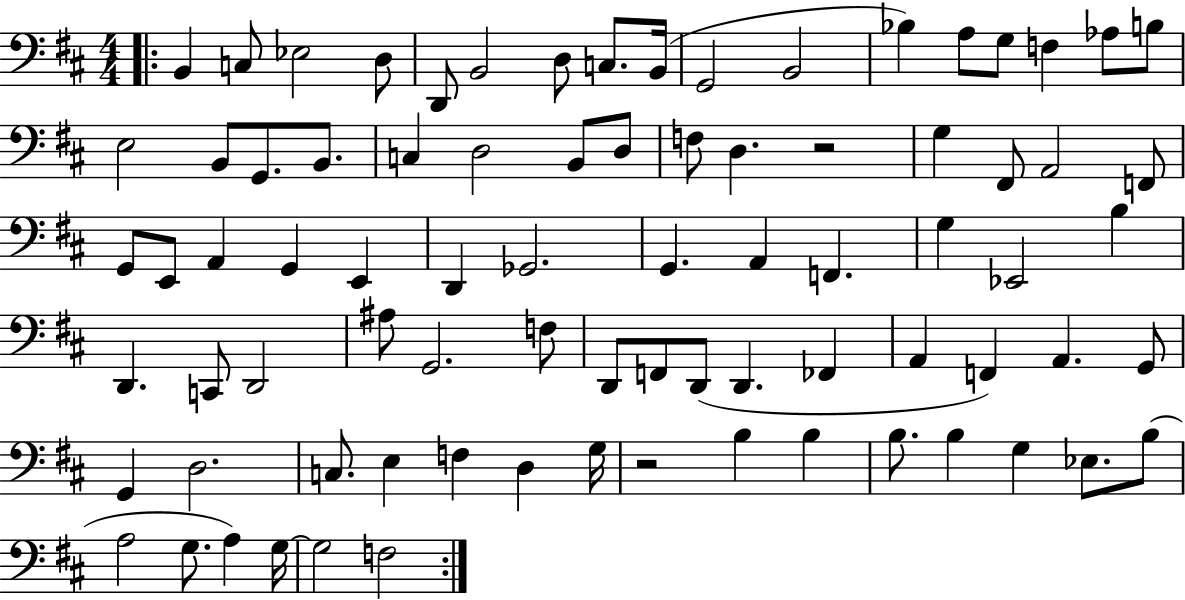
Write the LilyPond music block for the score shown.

{
  \clef bass
  \numericTimeSignature
  \time 4/4
  \key d \major
  \repeat volta 2 { \bar ".|:" b,4 c8 ees2 d8 | d,8 b,2 d8 c8. b,16( | g,2 b,2 | bes4) a8 g8 f4 aes8 b8 | \break e2 b,8 g,8. b,8. | c4 d2 b,8 d8 | f8 d4. r2 | g4 fis,8 a,2 f,8 | \break g,8 e,8 a,4 g,4 e,4 | d,4 ges,2. | g,4. a,4 f,4. | g4 ees,2 b4 | \break d,4. c,8 d,2 | ais8 g,2. f8 | d,8 f,8 d,8( d,4. fes,4 | a,4 f,4) a,4. g,8 | \break g,4 d2. | c8. e4 f4 d4 g16 | r2 b4 b4 | b8. b4 g4 ees8. b8( | \break a2 g8. a4) g16~ | g2 f2 | }
}